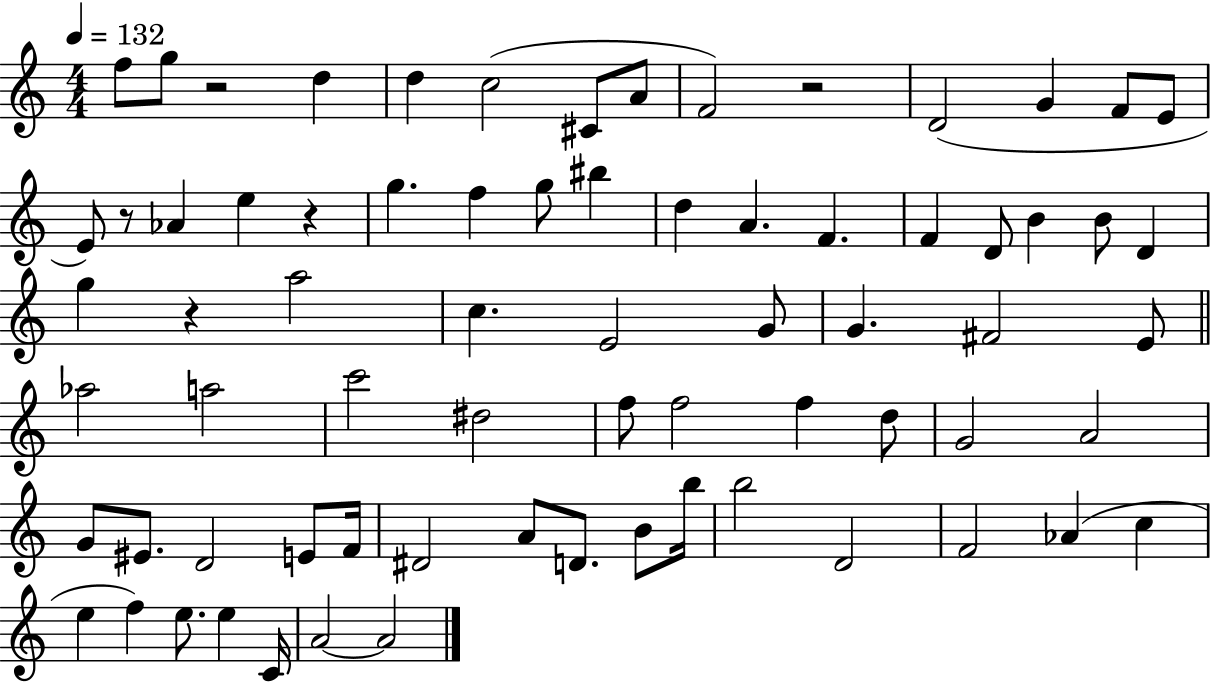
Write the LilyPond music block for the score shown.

{
  \clef treble
  \numericTimeSignature
  \time 4/4
  \key c \major
  \tempo 4 = 132
  f''8 g''8 r2 d''4 | d''4 c''2( cis'8 a'8 | f'2) r2 | d'2( g'4 f'8 e'8 | \break e'8) r8 aes'4 e''4 r4 | g''4. f''4 g''8 bis''4 | d''4 a'4. f'4. | f'4 d'8 b'4 b'8 d'4 | \break g''4 r4 a''2 | c''4. e'2 g'8 | g'4. fis'2 e'8 | \bar "||" \break \key a \minor aes''2 a''2 | c'''2 dis''2 | f''8 f''2 f''4 d''8 | g'2 a'2 | \break g'8 eis'8. d'2 e'8 f'16 | dis'2 a'8 d'8. b'8 b''16 | b''2 d'2 | f'2 aes'4( c''4 | \break e''4 f''4) e''8. e''4 c'16 | a'2~ a'2 | \bar "|."
}